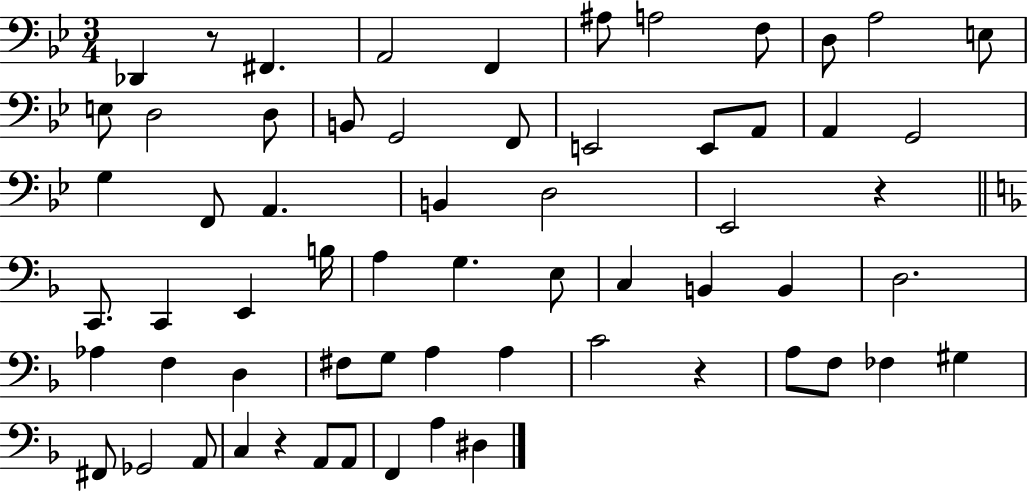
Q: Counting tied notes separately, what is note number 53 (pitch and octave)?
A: A2